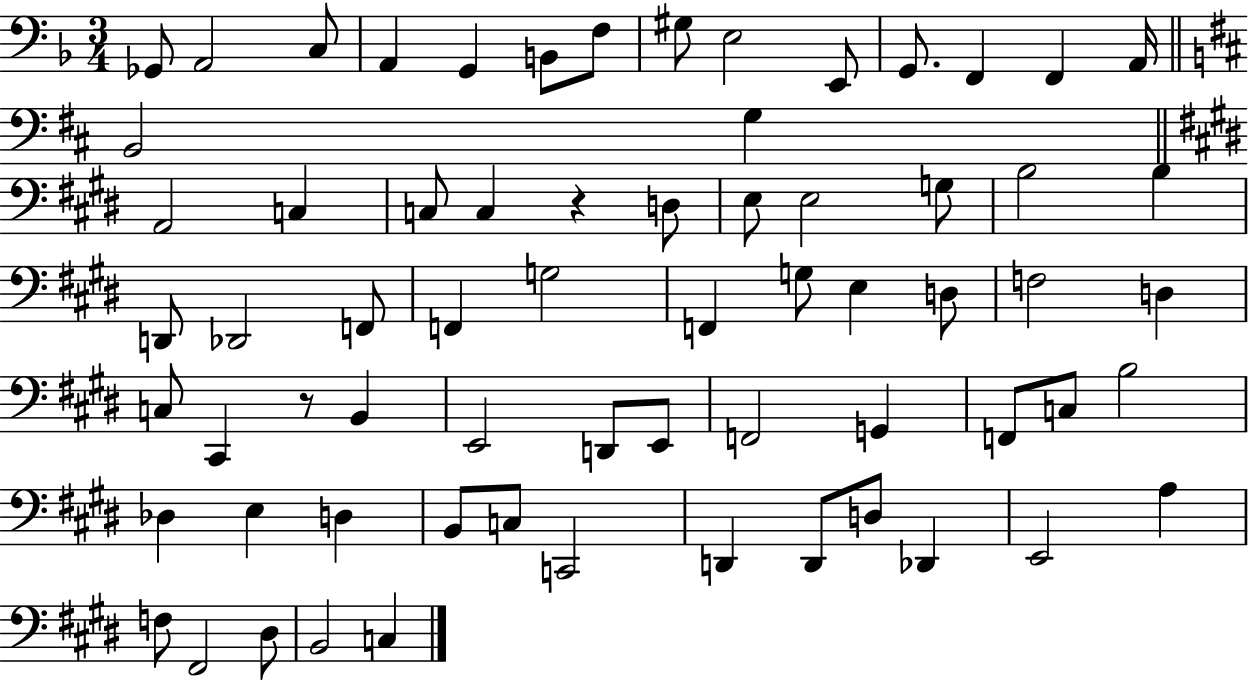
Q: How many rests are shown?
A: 2